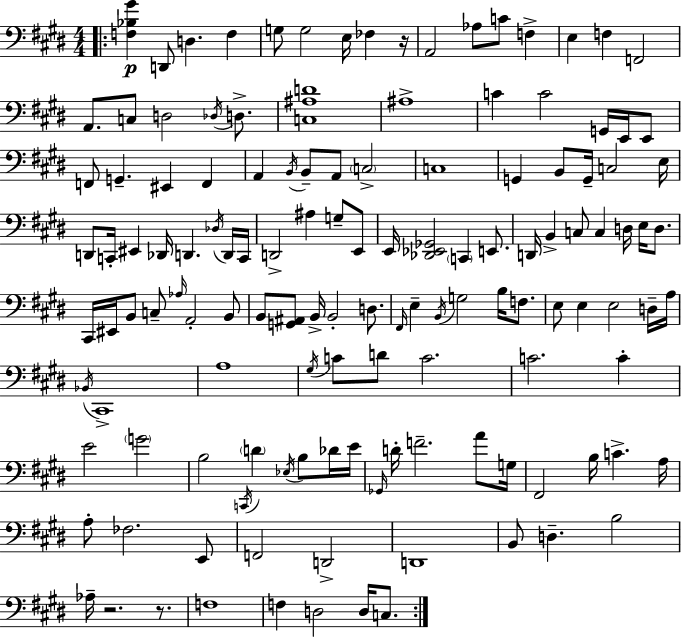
X:1
T:
M:4/4
L:1/8
K:E clef=bass
|: !p![=F,_B,G]2 =D,, =D,3 =F,2 | =G, =G,4 E,/2 _F,2 z/2 | A,,4 _A, =C !accent!=F,2 | E,2 =F,2 =F,,4 |
A,,3/2 =C, =D,4 {/_D,/2} !accent!=D,3/2 | [=C,^A,=D]8 | !accent!^A,8 | =C2 =C4 =G,,/2 E,,/2 E,, |
=F,, !tenuto!=G,,3 ^E,,2 =F,,2 | A,,2 {/B,,/2} !tenuto!B,, A,, !accent!=C,4 | =C,8 | =G,,2 B,, !tenuto!=G,,/2 =C,4 E,/2 |
=D,, .=C,,/2 ^E,,2 _D,,/2 =D,,3 {/_D,/2} =D,,/2 =C,,/2 | !accent!=D,,4 ^A,2 !tenuto!=G, E,, | E,,/2 [_D,,_E,,_G,,]4 =C,,2 =E,,3/2 | =D,,/2 !accent!B,,2 =C, =C,2 =D,/2 E,/2 =D,3/2 |
C,,/2 ^E,,/2 B,, !tenuto!=C, {_A,/2} .=A,,4 B,, | B,, [=G,,^A,,] !accent!B,,/2 .B,,4 =D,3/2 | {F,,/2} !tenuto!E,2 {/B,,/2} =G,4 B,/2 =F,3/2 | E, E,2 E,4 !tenuto!=D,/2 A,/2 |
{/_B,,/2} !accent!C,,8 | A,8 | {/G,/2} =C =D =C6 | =C6 .=C2 |
E4 =G4 | B,4 {/=C,,/2} =D2 {/_E,/2} B, _D/2 =E/2 | {_G,,/2} .=D/2 !tenuto!=F6 A =G,/2 | F,,4 B,/2 !accent!=C3 A,/2 |
.A, _F,6 E,, | =F,,4 !accent!=D,,4 | =D,,8 | B,, !tenuto!=D,3 B,4 |
!tenuto!_A,/2 z6 z3/2 | =F,8 | =F,2 =D,4 =D,/2 =C,3/2 :|